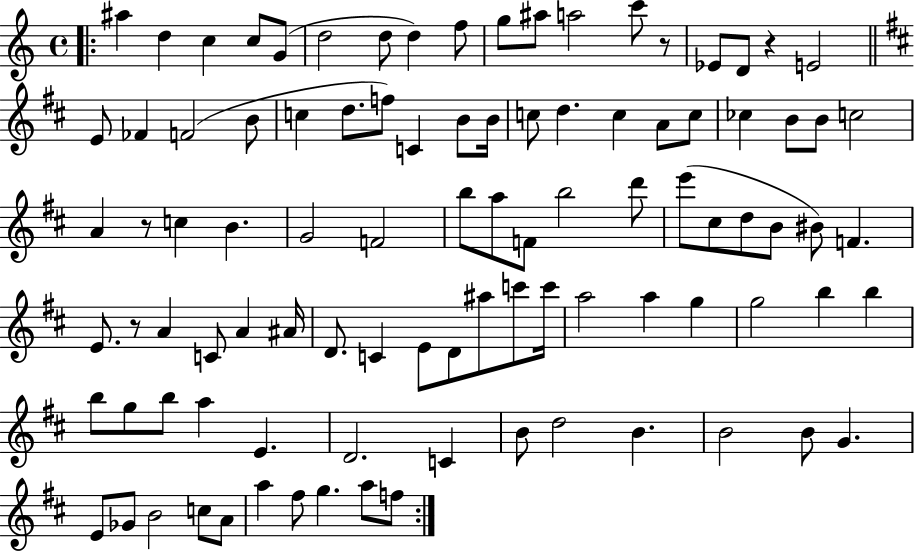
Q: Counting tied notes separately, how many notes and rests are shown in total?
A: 96